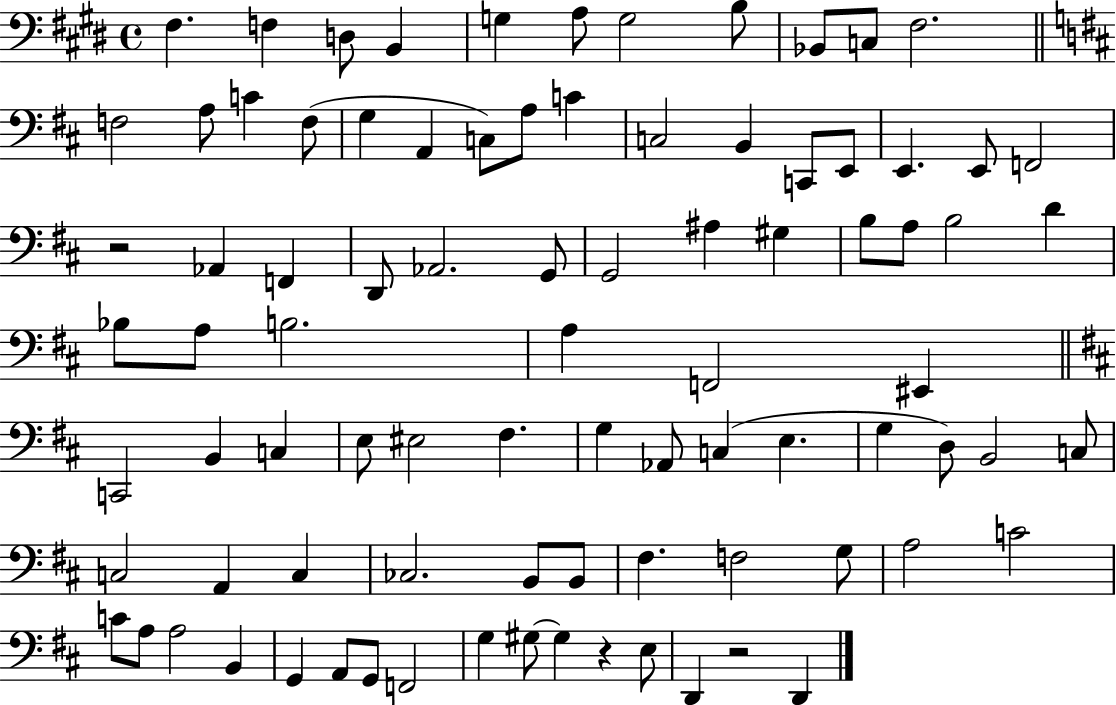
{
  \clef bass
  \time 4/4
  \defaultTimeSignature
  \key e \major
  fis4. f4 d8 b,4 | g4 a8 g2 b8 | bes,8 c8 fis2. | \bar "||" \break \key b \minor f2 a8 c'4 f8( | g4 a,4 c8) a8 c'4 | c2 b,4 c,8 e,8 | e,4. e,8 f,2 | \break r2 aes,4 f,4 | d,8 aes,2. g,8 | g,2 ais4 gis4 | b8 a8 b2 d'4 | \break bes8 a8 b2. | a4 f,2 eis,4 | \bar "||" \break \key b \minor c,2 b,4 c4 | e8 eis2 fis4. | g4 aes,8 c4( e4. | g4 d8) b,2 c8 | \break c2 a,4 c4 | ces2. b,8 b,8 | fis4. f2 g8 | a2 c'2 | \break c'8 a8 a2 b,4 | g,4 a,8 g,8 f,2 | g4 gis8~ gis4 r4 e8 | d,4 r2 d,4 | \break \bar "|."
}